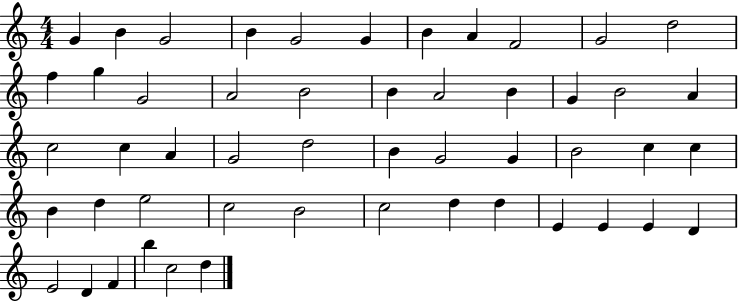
{
  \clef treble
  \numericTimeSignature
  \time 4/4
  \key c \major
  g'4 b'4 g'2 | b'4 g'2 g'4 | b'4 a'4 f'2 | g'2 d''2 | \break f''4 g''4 g'2 | a'2 b'2 | b'4 a'2 b'4 | g'4 b'2 a'4 | \break c''2 c''4 a'4 | g'2 d''2 | b'4 g'2 g'4 | b'2 c''4 c''4 | \break b'4 d''4 e''2 | c''2 b'2 | c''2 d''4 d''4 | e'4 e'4 e'4 d'4 | \break e'2 d'4 f'4 | b''4 c''2 d''4 | \bar "|."
}